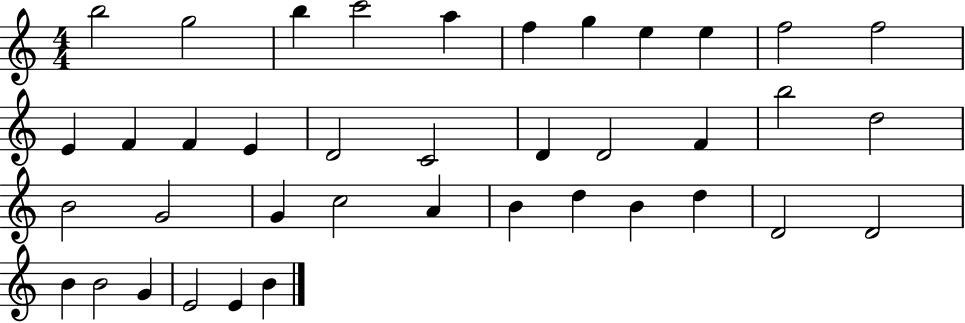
B5/h G5/h B5/q C6/h A5/q F5/q G5/q E5/q E5/q F5/h F5/h E4/q F4/q F4/q E4/q D4/h C4/h D4/q D4/h F4/q B5/h D5/h B4/h G4/h G4/q C5/h A4/q B4/q D5/q B4/q D5/q D4/h D4/h B4/q B4/h G4/q E4/h E4/q B4/q